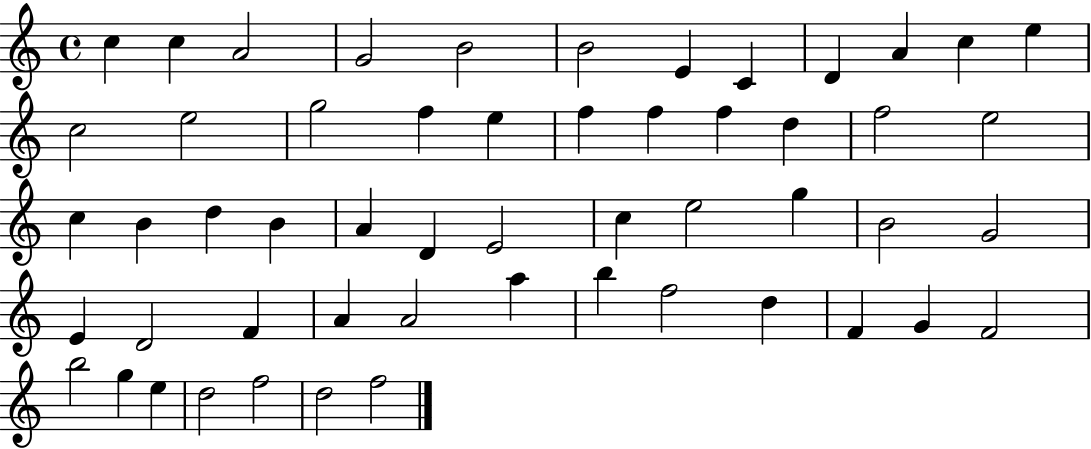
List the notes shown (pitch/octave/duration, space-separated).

C5/q C5/q A4/h G4/h B4/h B4/h E4/q C4/q D4/q A4/q C5/q E5/q C5/h E5/h G5/h F5/q E5/q F5/q F5/q F5/q D5/q F5/h E5/h C5/q B4/q D5/q B4/q A4/q D4/q E4/h C5/q E5/h G5/q B4/h G4/h E4/q D4/h F4/q A4/q A4/h A5/q B5/q F5/h D5/q F4/q G4/q F4/h B5/h G5/q E5/q D5/h F5/h D5/h F5/h